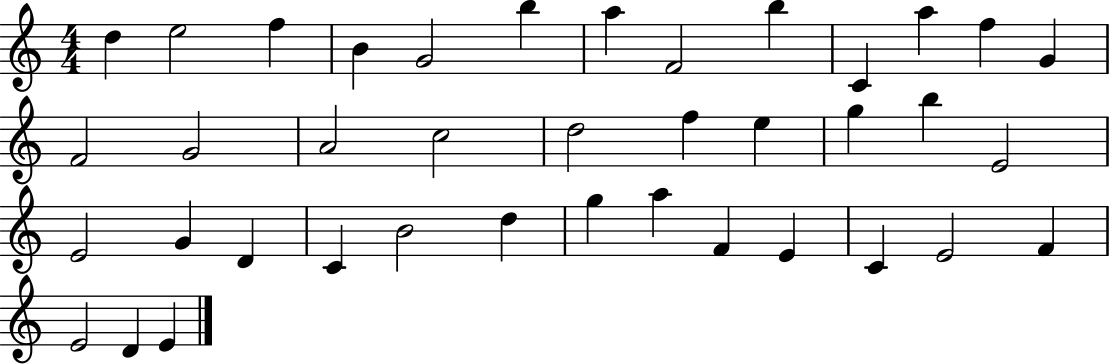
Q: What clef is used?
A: treble